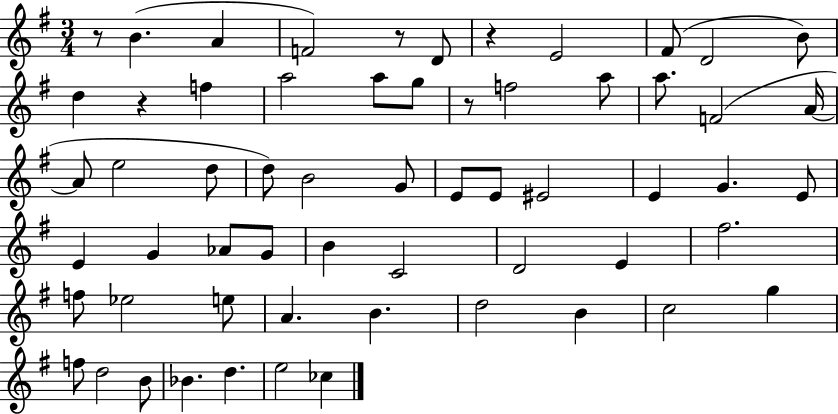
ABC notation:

X:1
T:
M:3/4
L:1/8
K:G
z (B3 A2 | =F4) z D | z2 E4 | (F D4 B) |
d2 z2 =f2 | a4 a g | z =f4 a | a3/2 (=F4 A/2- |
A e4 d | d) B4 G | E E ^E4 | E2 G3 E |
E2 G2 _A G | B2 C4 | D4 E2 | f6 |
=f _e4 =e | A3 B3 | d4 B2 | c4 g2 |
=f d4 B | _B3 d3 | e4 _c2 |]